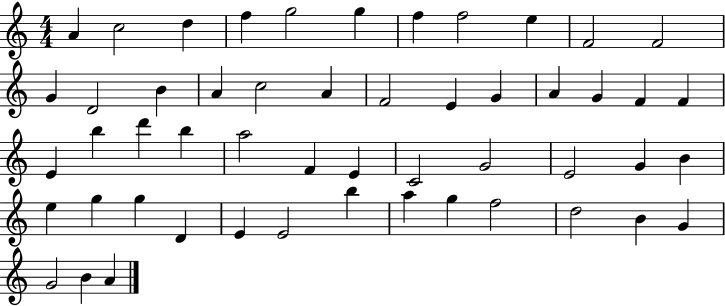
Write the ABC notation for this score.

X:1
T:
M:4/4
L:1/8
K:C
A2 c4 d2 | f2 g4 g2 | f2 f4 e2 | F4 F4 |
G2 D4 B2 | A2 c4 A2 | F4 E2 G2 | A2 G2 F2 F2 |
E2 b2 d'2 b2 | a4 F2 E2 | C4 G4 | E4 G2 B2 |
e2 g2 g2 D2 | E2 E4 b2 | a2 g2 f4 | d4 B2 G2 |
G4 B2 A2 |]